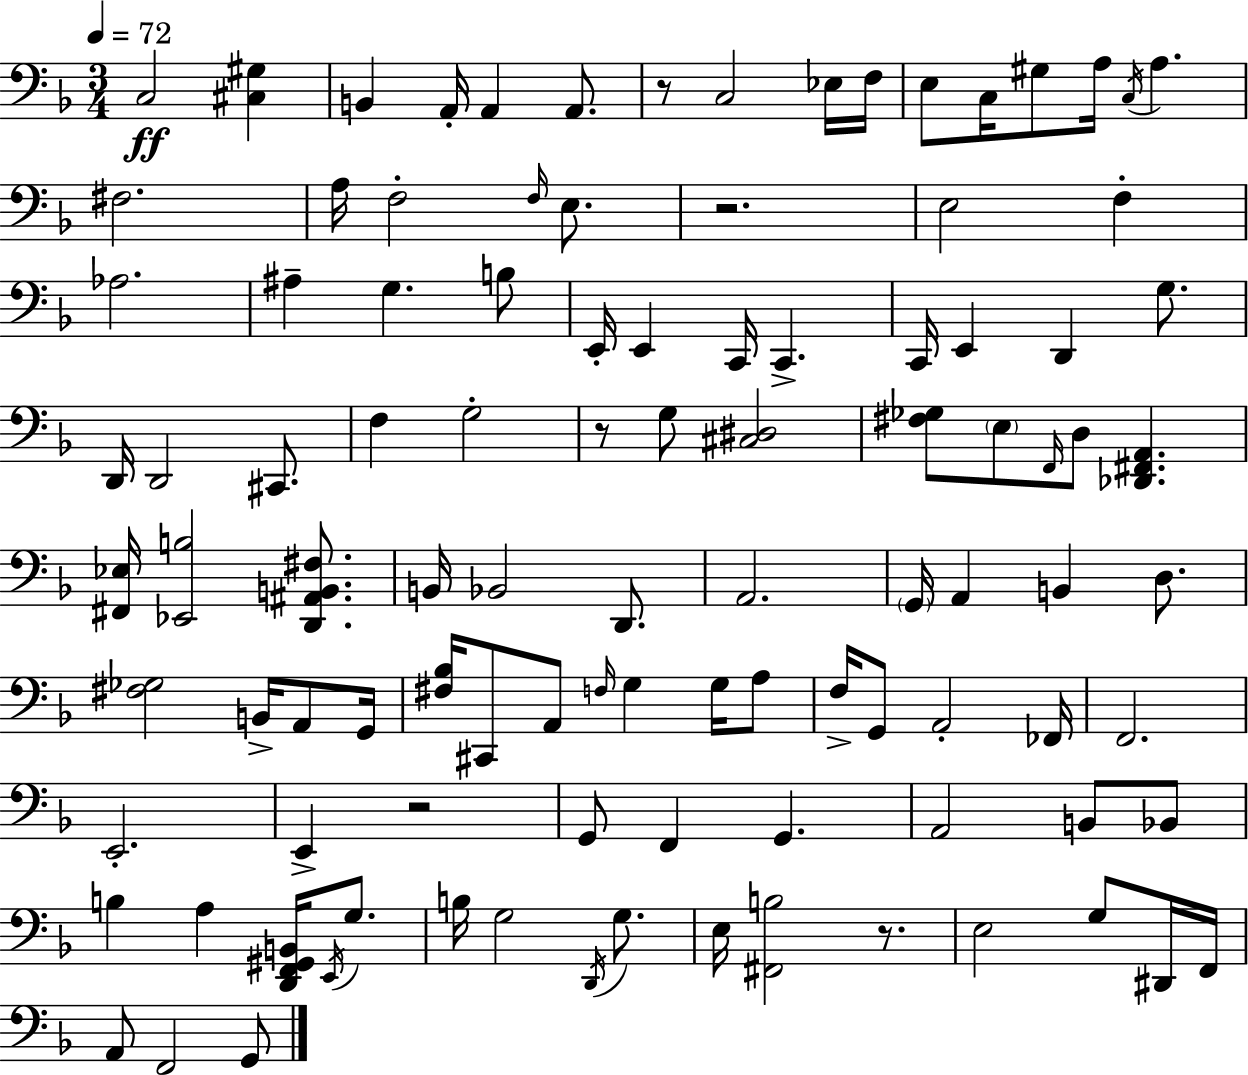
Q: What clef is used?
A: bass